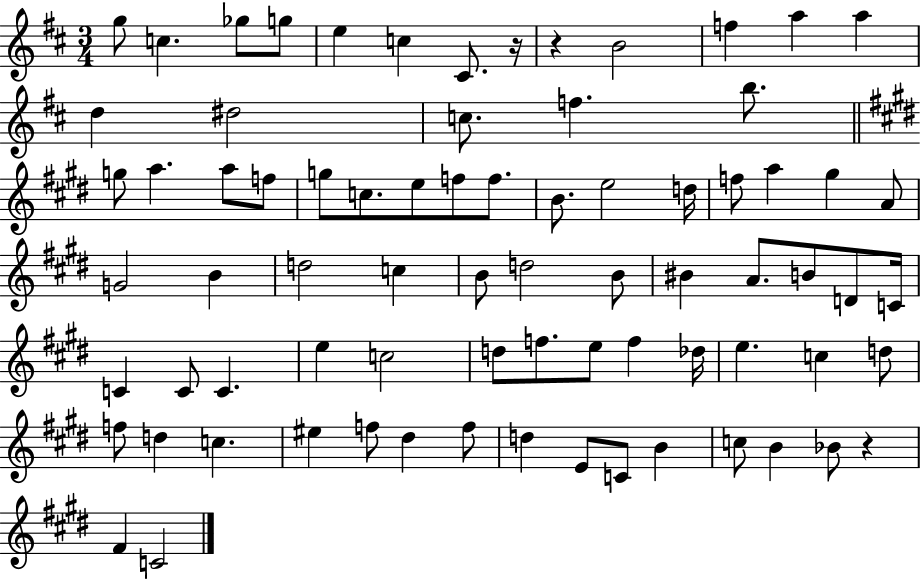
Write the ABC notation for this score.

X:1
T:
M:3/4
L:1/8
K:D
g =c3 _g =g | e2 =c2 ^C3/2 z/2 | z2 B4 | =f2 a2 a2 |
d2 ^d4 | =c3/2 =f3 b3/2 ||
K:E
=g a3 a =f | =g =c3/2 e =f =f3/2 | B3/2 e4 =d/2 | =f a2 g2 A |
=G4 B2 | =d4 =c2 | B =d4 B | ^B2 A3/2 =B =D =C/2 |
=C2 =C =C3 | e2 =c4 | =d =f3/2 e =f2 _d/2 | e3 =c2 =d |
=f =d2 =c3 | ^e2 =f d2 =f | =d2 E =C B2 | =c B2 _B z2 |
F2 =C4 |]